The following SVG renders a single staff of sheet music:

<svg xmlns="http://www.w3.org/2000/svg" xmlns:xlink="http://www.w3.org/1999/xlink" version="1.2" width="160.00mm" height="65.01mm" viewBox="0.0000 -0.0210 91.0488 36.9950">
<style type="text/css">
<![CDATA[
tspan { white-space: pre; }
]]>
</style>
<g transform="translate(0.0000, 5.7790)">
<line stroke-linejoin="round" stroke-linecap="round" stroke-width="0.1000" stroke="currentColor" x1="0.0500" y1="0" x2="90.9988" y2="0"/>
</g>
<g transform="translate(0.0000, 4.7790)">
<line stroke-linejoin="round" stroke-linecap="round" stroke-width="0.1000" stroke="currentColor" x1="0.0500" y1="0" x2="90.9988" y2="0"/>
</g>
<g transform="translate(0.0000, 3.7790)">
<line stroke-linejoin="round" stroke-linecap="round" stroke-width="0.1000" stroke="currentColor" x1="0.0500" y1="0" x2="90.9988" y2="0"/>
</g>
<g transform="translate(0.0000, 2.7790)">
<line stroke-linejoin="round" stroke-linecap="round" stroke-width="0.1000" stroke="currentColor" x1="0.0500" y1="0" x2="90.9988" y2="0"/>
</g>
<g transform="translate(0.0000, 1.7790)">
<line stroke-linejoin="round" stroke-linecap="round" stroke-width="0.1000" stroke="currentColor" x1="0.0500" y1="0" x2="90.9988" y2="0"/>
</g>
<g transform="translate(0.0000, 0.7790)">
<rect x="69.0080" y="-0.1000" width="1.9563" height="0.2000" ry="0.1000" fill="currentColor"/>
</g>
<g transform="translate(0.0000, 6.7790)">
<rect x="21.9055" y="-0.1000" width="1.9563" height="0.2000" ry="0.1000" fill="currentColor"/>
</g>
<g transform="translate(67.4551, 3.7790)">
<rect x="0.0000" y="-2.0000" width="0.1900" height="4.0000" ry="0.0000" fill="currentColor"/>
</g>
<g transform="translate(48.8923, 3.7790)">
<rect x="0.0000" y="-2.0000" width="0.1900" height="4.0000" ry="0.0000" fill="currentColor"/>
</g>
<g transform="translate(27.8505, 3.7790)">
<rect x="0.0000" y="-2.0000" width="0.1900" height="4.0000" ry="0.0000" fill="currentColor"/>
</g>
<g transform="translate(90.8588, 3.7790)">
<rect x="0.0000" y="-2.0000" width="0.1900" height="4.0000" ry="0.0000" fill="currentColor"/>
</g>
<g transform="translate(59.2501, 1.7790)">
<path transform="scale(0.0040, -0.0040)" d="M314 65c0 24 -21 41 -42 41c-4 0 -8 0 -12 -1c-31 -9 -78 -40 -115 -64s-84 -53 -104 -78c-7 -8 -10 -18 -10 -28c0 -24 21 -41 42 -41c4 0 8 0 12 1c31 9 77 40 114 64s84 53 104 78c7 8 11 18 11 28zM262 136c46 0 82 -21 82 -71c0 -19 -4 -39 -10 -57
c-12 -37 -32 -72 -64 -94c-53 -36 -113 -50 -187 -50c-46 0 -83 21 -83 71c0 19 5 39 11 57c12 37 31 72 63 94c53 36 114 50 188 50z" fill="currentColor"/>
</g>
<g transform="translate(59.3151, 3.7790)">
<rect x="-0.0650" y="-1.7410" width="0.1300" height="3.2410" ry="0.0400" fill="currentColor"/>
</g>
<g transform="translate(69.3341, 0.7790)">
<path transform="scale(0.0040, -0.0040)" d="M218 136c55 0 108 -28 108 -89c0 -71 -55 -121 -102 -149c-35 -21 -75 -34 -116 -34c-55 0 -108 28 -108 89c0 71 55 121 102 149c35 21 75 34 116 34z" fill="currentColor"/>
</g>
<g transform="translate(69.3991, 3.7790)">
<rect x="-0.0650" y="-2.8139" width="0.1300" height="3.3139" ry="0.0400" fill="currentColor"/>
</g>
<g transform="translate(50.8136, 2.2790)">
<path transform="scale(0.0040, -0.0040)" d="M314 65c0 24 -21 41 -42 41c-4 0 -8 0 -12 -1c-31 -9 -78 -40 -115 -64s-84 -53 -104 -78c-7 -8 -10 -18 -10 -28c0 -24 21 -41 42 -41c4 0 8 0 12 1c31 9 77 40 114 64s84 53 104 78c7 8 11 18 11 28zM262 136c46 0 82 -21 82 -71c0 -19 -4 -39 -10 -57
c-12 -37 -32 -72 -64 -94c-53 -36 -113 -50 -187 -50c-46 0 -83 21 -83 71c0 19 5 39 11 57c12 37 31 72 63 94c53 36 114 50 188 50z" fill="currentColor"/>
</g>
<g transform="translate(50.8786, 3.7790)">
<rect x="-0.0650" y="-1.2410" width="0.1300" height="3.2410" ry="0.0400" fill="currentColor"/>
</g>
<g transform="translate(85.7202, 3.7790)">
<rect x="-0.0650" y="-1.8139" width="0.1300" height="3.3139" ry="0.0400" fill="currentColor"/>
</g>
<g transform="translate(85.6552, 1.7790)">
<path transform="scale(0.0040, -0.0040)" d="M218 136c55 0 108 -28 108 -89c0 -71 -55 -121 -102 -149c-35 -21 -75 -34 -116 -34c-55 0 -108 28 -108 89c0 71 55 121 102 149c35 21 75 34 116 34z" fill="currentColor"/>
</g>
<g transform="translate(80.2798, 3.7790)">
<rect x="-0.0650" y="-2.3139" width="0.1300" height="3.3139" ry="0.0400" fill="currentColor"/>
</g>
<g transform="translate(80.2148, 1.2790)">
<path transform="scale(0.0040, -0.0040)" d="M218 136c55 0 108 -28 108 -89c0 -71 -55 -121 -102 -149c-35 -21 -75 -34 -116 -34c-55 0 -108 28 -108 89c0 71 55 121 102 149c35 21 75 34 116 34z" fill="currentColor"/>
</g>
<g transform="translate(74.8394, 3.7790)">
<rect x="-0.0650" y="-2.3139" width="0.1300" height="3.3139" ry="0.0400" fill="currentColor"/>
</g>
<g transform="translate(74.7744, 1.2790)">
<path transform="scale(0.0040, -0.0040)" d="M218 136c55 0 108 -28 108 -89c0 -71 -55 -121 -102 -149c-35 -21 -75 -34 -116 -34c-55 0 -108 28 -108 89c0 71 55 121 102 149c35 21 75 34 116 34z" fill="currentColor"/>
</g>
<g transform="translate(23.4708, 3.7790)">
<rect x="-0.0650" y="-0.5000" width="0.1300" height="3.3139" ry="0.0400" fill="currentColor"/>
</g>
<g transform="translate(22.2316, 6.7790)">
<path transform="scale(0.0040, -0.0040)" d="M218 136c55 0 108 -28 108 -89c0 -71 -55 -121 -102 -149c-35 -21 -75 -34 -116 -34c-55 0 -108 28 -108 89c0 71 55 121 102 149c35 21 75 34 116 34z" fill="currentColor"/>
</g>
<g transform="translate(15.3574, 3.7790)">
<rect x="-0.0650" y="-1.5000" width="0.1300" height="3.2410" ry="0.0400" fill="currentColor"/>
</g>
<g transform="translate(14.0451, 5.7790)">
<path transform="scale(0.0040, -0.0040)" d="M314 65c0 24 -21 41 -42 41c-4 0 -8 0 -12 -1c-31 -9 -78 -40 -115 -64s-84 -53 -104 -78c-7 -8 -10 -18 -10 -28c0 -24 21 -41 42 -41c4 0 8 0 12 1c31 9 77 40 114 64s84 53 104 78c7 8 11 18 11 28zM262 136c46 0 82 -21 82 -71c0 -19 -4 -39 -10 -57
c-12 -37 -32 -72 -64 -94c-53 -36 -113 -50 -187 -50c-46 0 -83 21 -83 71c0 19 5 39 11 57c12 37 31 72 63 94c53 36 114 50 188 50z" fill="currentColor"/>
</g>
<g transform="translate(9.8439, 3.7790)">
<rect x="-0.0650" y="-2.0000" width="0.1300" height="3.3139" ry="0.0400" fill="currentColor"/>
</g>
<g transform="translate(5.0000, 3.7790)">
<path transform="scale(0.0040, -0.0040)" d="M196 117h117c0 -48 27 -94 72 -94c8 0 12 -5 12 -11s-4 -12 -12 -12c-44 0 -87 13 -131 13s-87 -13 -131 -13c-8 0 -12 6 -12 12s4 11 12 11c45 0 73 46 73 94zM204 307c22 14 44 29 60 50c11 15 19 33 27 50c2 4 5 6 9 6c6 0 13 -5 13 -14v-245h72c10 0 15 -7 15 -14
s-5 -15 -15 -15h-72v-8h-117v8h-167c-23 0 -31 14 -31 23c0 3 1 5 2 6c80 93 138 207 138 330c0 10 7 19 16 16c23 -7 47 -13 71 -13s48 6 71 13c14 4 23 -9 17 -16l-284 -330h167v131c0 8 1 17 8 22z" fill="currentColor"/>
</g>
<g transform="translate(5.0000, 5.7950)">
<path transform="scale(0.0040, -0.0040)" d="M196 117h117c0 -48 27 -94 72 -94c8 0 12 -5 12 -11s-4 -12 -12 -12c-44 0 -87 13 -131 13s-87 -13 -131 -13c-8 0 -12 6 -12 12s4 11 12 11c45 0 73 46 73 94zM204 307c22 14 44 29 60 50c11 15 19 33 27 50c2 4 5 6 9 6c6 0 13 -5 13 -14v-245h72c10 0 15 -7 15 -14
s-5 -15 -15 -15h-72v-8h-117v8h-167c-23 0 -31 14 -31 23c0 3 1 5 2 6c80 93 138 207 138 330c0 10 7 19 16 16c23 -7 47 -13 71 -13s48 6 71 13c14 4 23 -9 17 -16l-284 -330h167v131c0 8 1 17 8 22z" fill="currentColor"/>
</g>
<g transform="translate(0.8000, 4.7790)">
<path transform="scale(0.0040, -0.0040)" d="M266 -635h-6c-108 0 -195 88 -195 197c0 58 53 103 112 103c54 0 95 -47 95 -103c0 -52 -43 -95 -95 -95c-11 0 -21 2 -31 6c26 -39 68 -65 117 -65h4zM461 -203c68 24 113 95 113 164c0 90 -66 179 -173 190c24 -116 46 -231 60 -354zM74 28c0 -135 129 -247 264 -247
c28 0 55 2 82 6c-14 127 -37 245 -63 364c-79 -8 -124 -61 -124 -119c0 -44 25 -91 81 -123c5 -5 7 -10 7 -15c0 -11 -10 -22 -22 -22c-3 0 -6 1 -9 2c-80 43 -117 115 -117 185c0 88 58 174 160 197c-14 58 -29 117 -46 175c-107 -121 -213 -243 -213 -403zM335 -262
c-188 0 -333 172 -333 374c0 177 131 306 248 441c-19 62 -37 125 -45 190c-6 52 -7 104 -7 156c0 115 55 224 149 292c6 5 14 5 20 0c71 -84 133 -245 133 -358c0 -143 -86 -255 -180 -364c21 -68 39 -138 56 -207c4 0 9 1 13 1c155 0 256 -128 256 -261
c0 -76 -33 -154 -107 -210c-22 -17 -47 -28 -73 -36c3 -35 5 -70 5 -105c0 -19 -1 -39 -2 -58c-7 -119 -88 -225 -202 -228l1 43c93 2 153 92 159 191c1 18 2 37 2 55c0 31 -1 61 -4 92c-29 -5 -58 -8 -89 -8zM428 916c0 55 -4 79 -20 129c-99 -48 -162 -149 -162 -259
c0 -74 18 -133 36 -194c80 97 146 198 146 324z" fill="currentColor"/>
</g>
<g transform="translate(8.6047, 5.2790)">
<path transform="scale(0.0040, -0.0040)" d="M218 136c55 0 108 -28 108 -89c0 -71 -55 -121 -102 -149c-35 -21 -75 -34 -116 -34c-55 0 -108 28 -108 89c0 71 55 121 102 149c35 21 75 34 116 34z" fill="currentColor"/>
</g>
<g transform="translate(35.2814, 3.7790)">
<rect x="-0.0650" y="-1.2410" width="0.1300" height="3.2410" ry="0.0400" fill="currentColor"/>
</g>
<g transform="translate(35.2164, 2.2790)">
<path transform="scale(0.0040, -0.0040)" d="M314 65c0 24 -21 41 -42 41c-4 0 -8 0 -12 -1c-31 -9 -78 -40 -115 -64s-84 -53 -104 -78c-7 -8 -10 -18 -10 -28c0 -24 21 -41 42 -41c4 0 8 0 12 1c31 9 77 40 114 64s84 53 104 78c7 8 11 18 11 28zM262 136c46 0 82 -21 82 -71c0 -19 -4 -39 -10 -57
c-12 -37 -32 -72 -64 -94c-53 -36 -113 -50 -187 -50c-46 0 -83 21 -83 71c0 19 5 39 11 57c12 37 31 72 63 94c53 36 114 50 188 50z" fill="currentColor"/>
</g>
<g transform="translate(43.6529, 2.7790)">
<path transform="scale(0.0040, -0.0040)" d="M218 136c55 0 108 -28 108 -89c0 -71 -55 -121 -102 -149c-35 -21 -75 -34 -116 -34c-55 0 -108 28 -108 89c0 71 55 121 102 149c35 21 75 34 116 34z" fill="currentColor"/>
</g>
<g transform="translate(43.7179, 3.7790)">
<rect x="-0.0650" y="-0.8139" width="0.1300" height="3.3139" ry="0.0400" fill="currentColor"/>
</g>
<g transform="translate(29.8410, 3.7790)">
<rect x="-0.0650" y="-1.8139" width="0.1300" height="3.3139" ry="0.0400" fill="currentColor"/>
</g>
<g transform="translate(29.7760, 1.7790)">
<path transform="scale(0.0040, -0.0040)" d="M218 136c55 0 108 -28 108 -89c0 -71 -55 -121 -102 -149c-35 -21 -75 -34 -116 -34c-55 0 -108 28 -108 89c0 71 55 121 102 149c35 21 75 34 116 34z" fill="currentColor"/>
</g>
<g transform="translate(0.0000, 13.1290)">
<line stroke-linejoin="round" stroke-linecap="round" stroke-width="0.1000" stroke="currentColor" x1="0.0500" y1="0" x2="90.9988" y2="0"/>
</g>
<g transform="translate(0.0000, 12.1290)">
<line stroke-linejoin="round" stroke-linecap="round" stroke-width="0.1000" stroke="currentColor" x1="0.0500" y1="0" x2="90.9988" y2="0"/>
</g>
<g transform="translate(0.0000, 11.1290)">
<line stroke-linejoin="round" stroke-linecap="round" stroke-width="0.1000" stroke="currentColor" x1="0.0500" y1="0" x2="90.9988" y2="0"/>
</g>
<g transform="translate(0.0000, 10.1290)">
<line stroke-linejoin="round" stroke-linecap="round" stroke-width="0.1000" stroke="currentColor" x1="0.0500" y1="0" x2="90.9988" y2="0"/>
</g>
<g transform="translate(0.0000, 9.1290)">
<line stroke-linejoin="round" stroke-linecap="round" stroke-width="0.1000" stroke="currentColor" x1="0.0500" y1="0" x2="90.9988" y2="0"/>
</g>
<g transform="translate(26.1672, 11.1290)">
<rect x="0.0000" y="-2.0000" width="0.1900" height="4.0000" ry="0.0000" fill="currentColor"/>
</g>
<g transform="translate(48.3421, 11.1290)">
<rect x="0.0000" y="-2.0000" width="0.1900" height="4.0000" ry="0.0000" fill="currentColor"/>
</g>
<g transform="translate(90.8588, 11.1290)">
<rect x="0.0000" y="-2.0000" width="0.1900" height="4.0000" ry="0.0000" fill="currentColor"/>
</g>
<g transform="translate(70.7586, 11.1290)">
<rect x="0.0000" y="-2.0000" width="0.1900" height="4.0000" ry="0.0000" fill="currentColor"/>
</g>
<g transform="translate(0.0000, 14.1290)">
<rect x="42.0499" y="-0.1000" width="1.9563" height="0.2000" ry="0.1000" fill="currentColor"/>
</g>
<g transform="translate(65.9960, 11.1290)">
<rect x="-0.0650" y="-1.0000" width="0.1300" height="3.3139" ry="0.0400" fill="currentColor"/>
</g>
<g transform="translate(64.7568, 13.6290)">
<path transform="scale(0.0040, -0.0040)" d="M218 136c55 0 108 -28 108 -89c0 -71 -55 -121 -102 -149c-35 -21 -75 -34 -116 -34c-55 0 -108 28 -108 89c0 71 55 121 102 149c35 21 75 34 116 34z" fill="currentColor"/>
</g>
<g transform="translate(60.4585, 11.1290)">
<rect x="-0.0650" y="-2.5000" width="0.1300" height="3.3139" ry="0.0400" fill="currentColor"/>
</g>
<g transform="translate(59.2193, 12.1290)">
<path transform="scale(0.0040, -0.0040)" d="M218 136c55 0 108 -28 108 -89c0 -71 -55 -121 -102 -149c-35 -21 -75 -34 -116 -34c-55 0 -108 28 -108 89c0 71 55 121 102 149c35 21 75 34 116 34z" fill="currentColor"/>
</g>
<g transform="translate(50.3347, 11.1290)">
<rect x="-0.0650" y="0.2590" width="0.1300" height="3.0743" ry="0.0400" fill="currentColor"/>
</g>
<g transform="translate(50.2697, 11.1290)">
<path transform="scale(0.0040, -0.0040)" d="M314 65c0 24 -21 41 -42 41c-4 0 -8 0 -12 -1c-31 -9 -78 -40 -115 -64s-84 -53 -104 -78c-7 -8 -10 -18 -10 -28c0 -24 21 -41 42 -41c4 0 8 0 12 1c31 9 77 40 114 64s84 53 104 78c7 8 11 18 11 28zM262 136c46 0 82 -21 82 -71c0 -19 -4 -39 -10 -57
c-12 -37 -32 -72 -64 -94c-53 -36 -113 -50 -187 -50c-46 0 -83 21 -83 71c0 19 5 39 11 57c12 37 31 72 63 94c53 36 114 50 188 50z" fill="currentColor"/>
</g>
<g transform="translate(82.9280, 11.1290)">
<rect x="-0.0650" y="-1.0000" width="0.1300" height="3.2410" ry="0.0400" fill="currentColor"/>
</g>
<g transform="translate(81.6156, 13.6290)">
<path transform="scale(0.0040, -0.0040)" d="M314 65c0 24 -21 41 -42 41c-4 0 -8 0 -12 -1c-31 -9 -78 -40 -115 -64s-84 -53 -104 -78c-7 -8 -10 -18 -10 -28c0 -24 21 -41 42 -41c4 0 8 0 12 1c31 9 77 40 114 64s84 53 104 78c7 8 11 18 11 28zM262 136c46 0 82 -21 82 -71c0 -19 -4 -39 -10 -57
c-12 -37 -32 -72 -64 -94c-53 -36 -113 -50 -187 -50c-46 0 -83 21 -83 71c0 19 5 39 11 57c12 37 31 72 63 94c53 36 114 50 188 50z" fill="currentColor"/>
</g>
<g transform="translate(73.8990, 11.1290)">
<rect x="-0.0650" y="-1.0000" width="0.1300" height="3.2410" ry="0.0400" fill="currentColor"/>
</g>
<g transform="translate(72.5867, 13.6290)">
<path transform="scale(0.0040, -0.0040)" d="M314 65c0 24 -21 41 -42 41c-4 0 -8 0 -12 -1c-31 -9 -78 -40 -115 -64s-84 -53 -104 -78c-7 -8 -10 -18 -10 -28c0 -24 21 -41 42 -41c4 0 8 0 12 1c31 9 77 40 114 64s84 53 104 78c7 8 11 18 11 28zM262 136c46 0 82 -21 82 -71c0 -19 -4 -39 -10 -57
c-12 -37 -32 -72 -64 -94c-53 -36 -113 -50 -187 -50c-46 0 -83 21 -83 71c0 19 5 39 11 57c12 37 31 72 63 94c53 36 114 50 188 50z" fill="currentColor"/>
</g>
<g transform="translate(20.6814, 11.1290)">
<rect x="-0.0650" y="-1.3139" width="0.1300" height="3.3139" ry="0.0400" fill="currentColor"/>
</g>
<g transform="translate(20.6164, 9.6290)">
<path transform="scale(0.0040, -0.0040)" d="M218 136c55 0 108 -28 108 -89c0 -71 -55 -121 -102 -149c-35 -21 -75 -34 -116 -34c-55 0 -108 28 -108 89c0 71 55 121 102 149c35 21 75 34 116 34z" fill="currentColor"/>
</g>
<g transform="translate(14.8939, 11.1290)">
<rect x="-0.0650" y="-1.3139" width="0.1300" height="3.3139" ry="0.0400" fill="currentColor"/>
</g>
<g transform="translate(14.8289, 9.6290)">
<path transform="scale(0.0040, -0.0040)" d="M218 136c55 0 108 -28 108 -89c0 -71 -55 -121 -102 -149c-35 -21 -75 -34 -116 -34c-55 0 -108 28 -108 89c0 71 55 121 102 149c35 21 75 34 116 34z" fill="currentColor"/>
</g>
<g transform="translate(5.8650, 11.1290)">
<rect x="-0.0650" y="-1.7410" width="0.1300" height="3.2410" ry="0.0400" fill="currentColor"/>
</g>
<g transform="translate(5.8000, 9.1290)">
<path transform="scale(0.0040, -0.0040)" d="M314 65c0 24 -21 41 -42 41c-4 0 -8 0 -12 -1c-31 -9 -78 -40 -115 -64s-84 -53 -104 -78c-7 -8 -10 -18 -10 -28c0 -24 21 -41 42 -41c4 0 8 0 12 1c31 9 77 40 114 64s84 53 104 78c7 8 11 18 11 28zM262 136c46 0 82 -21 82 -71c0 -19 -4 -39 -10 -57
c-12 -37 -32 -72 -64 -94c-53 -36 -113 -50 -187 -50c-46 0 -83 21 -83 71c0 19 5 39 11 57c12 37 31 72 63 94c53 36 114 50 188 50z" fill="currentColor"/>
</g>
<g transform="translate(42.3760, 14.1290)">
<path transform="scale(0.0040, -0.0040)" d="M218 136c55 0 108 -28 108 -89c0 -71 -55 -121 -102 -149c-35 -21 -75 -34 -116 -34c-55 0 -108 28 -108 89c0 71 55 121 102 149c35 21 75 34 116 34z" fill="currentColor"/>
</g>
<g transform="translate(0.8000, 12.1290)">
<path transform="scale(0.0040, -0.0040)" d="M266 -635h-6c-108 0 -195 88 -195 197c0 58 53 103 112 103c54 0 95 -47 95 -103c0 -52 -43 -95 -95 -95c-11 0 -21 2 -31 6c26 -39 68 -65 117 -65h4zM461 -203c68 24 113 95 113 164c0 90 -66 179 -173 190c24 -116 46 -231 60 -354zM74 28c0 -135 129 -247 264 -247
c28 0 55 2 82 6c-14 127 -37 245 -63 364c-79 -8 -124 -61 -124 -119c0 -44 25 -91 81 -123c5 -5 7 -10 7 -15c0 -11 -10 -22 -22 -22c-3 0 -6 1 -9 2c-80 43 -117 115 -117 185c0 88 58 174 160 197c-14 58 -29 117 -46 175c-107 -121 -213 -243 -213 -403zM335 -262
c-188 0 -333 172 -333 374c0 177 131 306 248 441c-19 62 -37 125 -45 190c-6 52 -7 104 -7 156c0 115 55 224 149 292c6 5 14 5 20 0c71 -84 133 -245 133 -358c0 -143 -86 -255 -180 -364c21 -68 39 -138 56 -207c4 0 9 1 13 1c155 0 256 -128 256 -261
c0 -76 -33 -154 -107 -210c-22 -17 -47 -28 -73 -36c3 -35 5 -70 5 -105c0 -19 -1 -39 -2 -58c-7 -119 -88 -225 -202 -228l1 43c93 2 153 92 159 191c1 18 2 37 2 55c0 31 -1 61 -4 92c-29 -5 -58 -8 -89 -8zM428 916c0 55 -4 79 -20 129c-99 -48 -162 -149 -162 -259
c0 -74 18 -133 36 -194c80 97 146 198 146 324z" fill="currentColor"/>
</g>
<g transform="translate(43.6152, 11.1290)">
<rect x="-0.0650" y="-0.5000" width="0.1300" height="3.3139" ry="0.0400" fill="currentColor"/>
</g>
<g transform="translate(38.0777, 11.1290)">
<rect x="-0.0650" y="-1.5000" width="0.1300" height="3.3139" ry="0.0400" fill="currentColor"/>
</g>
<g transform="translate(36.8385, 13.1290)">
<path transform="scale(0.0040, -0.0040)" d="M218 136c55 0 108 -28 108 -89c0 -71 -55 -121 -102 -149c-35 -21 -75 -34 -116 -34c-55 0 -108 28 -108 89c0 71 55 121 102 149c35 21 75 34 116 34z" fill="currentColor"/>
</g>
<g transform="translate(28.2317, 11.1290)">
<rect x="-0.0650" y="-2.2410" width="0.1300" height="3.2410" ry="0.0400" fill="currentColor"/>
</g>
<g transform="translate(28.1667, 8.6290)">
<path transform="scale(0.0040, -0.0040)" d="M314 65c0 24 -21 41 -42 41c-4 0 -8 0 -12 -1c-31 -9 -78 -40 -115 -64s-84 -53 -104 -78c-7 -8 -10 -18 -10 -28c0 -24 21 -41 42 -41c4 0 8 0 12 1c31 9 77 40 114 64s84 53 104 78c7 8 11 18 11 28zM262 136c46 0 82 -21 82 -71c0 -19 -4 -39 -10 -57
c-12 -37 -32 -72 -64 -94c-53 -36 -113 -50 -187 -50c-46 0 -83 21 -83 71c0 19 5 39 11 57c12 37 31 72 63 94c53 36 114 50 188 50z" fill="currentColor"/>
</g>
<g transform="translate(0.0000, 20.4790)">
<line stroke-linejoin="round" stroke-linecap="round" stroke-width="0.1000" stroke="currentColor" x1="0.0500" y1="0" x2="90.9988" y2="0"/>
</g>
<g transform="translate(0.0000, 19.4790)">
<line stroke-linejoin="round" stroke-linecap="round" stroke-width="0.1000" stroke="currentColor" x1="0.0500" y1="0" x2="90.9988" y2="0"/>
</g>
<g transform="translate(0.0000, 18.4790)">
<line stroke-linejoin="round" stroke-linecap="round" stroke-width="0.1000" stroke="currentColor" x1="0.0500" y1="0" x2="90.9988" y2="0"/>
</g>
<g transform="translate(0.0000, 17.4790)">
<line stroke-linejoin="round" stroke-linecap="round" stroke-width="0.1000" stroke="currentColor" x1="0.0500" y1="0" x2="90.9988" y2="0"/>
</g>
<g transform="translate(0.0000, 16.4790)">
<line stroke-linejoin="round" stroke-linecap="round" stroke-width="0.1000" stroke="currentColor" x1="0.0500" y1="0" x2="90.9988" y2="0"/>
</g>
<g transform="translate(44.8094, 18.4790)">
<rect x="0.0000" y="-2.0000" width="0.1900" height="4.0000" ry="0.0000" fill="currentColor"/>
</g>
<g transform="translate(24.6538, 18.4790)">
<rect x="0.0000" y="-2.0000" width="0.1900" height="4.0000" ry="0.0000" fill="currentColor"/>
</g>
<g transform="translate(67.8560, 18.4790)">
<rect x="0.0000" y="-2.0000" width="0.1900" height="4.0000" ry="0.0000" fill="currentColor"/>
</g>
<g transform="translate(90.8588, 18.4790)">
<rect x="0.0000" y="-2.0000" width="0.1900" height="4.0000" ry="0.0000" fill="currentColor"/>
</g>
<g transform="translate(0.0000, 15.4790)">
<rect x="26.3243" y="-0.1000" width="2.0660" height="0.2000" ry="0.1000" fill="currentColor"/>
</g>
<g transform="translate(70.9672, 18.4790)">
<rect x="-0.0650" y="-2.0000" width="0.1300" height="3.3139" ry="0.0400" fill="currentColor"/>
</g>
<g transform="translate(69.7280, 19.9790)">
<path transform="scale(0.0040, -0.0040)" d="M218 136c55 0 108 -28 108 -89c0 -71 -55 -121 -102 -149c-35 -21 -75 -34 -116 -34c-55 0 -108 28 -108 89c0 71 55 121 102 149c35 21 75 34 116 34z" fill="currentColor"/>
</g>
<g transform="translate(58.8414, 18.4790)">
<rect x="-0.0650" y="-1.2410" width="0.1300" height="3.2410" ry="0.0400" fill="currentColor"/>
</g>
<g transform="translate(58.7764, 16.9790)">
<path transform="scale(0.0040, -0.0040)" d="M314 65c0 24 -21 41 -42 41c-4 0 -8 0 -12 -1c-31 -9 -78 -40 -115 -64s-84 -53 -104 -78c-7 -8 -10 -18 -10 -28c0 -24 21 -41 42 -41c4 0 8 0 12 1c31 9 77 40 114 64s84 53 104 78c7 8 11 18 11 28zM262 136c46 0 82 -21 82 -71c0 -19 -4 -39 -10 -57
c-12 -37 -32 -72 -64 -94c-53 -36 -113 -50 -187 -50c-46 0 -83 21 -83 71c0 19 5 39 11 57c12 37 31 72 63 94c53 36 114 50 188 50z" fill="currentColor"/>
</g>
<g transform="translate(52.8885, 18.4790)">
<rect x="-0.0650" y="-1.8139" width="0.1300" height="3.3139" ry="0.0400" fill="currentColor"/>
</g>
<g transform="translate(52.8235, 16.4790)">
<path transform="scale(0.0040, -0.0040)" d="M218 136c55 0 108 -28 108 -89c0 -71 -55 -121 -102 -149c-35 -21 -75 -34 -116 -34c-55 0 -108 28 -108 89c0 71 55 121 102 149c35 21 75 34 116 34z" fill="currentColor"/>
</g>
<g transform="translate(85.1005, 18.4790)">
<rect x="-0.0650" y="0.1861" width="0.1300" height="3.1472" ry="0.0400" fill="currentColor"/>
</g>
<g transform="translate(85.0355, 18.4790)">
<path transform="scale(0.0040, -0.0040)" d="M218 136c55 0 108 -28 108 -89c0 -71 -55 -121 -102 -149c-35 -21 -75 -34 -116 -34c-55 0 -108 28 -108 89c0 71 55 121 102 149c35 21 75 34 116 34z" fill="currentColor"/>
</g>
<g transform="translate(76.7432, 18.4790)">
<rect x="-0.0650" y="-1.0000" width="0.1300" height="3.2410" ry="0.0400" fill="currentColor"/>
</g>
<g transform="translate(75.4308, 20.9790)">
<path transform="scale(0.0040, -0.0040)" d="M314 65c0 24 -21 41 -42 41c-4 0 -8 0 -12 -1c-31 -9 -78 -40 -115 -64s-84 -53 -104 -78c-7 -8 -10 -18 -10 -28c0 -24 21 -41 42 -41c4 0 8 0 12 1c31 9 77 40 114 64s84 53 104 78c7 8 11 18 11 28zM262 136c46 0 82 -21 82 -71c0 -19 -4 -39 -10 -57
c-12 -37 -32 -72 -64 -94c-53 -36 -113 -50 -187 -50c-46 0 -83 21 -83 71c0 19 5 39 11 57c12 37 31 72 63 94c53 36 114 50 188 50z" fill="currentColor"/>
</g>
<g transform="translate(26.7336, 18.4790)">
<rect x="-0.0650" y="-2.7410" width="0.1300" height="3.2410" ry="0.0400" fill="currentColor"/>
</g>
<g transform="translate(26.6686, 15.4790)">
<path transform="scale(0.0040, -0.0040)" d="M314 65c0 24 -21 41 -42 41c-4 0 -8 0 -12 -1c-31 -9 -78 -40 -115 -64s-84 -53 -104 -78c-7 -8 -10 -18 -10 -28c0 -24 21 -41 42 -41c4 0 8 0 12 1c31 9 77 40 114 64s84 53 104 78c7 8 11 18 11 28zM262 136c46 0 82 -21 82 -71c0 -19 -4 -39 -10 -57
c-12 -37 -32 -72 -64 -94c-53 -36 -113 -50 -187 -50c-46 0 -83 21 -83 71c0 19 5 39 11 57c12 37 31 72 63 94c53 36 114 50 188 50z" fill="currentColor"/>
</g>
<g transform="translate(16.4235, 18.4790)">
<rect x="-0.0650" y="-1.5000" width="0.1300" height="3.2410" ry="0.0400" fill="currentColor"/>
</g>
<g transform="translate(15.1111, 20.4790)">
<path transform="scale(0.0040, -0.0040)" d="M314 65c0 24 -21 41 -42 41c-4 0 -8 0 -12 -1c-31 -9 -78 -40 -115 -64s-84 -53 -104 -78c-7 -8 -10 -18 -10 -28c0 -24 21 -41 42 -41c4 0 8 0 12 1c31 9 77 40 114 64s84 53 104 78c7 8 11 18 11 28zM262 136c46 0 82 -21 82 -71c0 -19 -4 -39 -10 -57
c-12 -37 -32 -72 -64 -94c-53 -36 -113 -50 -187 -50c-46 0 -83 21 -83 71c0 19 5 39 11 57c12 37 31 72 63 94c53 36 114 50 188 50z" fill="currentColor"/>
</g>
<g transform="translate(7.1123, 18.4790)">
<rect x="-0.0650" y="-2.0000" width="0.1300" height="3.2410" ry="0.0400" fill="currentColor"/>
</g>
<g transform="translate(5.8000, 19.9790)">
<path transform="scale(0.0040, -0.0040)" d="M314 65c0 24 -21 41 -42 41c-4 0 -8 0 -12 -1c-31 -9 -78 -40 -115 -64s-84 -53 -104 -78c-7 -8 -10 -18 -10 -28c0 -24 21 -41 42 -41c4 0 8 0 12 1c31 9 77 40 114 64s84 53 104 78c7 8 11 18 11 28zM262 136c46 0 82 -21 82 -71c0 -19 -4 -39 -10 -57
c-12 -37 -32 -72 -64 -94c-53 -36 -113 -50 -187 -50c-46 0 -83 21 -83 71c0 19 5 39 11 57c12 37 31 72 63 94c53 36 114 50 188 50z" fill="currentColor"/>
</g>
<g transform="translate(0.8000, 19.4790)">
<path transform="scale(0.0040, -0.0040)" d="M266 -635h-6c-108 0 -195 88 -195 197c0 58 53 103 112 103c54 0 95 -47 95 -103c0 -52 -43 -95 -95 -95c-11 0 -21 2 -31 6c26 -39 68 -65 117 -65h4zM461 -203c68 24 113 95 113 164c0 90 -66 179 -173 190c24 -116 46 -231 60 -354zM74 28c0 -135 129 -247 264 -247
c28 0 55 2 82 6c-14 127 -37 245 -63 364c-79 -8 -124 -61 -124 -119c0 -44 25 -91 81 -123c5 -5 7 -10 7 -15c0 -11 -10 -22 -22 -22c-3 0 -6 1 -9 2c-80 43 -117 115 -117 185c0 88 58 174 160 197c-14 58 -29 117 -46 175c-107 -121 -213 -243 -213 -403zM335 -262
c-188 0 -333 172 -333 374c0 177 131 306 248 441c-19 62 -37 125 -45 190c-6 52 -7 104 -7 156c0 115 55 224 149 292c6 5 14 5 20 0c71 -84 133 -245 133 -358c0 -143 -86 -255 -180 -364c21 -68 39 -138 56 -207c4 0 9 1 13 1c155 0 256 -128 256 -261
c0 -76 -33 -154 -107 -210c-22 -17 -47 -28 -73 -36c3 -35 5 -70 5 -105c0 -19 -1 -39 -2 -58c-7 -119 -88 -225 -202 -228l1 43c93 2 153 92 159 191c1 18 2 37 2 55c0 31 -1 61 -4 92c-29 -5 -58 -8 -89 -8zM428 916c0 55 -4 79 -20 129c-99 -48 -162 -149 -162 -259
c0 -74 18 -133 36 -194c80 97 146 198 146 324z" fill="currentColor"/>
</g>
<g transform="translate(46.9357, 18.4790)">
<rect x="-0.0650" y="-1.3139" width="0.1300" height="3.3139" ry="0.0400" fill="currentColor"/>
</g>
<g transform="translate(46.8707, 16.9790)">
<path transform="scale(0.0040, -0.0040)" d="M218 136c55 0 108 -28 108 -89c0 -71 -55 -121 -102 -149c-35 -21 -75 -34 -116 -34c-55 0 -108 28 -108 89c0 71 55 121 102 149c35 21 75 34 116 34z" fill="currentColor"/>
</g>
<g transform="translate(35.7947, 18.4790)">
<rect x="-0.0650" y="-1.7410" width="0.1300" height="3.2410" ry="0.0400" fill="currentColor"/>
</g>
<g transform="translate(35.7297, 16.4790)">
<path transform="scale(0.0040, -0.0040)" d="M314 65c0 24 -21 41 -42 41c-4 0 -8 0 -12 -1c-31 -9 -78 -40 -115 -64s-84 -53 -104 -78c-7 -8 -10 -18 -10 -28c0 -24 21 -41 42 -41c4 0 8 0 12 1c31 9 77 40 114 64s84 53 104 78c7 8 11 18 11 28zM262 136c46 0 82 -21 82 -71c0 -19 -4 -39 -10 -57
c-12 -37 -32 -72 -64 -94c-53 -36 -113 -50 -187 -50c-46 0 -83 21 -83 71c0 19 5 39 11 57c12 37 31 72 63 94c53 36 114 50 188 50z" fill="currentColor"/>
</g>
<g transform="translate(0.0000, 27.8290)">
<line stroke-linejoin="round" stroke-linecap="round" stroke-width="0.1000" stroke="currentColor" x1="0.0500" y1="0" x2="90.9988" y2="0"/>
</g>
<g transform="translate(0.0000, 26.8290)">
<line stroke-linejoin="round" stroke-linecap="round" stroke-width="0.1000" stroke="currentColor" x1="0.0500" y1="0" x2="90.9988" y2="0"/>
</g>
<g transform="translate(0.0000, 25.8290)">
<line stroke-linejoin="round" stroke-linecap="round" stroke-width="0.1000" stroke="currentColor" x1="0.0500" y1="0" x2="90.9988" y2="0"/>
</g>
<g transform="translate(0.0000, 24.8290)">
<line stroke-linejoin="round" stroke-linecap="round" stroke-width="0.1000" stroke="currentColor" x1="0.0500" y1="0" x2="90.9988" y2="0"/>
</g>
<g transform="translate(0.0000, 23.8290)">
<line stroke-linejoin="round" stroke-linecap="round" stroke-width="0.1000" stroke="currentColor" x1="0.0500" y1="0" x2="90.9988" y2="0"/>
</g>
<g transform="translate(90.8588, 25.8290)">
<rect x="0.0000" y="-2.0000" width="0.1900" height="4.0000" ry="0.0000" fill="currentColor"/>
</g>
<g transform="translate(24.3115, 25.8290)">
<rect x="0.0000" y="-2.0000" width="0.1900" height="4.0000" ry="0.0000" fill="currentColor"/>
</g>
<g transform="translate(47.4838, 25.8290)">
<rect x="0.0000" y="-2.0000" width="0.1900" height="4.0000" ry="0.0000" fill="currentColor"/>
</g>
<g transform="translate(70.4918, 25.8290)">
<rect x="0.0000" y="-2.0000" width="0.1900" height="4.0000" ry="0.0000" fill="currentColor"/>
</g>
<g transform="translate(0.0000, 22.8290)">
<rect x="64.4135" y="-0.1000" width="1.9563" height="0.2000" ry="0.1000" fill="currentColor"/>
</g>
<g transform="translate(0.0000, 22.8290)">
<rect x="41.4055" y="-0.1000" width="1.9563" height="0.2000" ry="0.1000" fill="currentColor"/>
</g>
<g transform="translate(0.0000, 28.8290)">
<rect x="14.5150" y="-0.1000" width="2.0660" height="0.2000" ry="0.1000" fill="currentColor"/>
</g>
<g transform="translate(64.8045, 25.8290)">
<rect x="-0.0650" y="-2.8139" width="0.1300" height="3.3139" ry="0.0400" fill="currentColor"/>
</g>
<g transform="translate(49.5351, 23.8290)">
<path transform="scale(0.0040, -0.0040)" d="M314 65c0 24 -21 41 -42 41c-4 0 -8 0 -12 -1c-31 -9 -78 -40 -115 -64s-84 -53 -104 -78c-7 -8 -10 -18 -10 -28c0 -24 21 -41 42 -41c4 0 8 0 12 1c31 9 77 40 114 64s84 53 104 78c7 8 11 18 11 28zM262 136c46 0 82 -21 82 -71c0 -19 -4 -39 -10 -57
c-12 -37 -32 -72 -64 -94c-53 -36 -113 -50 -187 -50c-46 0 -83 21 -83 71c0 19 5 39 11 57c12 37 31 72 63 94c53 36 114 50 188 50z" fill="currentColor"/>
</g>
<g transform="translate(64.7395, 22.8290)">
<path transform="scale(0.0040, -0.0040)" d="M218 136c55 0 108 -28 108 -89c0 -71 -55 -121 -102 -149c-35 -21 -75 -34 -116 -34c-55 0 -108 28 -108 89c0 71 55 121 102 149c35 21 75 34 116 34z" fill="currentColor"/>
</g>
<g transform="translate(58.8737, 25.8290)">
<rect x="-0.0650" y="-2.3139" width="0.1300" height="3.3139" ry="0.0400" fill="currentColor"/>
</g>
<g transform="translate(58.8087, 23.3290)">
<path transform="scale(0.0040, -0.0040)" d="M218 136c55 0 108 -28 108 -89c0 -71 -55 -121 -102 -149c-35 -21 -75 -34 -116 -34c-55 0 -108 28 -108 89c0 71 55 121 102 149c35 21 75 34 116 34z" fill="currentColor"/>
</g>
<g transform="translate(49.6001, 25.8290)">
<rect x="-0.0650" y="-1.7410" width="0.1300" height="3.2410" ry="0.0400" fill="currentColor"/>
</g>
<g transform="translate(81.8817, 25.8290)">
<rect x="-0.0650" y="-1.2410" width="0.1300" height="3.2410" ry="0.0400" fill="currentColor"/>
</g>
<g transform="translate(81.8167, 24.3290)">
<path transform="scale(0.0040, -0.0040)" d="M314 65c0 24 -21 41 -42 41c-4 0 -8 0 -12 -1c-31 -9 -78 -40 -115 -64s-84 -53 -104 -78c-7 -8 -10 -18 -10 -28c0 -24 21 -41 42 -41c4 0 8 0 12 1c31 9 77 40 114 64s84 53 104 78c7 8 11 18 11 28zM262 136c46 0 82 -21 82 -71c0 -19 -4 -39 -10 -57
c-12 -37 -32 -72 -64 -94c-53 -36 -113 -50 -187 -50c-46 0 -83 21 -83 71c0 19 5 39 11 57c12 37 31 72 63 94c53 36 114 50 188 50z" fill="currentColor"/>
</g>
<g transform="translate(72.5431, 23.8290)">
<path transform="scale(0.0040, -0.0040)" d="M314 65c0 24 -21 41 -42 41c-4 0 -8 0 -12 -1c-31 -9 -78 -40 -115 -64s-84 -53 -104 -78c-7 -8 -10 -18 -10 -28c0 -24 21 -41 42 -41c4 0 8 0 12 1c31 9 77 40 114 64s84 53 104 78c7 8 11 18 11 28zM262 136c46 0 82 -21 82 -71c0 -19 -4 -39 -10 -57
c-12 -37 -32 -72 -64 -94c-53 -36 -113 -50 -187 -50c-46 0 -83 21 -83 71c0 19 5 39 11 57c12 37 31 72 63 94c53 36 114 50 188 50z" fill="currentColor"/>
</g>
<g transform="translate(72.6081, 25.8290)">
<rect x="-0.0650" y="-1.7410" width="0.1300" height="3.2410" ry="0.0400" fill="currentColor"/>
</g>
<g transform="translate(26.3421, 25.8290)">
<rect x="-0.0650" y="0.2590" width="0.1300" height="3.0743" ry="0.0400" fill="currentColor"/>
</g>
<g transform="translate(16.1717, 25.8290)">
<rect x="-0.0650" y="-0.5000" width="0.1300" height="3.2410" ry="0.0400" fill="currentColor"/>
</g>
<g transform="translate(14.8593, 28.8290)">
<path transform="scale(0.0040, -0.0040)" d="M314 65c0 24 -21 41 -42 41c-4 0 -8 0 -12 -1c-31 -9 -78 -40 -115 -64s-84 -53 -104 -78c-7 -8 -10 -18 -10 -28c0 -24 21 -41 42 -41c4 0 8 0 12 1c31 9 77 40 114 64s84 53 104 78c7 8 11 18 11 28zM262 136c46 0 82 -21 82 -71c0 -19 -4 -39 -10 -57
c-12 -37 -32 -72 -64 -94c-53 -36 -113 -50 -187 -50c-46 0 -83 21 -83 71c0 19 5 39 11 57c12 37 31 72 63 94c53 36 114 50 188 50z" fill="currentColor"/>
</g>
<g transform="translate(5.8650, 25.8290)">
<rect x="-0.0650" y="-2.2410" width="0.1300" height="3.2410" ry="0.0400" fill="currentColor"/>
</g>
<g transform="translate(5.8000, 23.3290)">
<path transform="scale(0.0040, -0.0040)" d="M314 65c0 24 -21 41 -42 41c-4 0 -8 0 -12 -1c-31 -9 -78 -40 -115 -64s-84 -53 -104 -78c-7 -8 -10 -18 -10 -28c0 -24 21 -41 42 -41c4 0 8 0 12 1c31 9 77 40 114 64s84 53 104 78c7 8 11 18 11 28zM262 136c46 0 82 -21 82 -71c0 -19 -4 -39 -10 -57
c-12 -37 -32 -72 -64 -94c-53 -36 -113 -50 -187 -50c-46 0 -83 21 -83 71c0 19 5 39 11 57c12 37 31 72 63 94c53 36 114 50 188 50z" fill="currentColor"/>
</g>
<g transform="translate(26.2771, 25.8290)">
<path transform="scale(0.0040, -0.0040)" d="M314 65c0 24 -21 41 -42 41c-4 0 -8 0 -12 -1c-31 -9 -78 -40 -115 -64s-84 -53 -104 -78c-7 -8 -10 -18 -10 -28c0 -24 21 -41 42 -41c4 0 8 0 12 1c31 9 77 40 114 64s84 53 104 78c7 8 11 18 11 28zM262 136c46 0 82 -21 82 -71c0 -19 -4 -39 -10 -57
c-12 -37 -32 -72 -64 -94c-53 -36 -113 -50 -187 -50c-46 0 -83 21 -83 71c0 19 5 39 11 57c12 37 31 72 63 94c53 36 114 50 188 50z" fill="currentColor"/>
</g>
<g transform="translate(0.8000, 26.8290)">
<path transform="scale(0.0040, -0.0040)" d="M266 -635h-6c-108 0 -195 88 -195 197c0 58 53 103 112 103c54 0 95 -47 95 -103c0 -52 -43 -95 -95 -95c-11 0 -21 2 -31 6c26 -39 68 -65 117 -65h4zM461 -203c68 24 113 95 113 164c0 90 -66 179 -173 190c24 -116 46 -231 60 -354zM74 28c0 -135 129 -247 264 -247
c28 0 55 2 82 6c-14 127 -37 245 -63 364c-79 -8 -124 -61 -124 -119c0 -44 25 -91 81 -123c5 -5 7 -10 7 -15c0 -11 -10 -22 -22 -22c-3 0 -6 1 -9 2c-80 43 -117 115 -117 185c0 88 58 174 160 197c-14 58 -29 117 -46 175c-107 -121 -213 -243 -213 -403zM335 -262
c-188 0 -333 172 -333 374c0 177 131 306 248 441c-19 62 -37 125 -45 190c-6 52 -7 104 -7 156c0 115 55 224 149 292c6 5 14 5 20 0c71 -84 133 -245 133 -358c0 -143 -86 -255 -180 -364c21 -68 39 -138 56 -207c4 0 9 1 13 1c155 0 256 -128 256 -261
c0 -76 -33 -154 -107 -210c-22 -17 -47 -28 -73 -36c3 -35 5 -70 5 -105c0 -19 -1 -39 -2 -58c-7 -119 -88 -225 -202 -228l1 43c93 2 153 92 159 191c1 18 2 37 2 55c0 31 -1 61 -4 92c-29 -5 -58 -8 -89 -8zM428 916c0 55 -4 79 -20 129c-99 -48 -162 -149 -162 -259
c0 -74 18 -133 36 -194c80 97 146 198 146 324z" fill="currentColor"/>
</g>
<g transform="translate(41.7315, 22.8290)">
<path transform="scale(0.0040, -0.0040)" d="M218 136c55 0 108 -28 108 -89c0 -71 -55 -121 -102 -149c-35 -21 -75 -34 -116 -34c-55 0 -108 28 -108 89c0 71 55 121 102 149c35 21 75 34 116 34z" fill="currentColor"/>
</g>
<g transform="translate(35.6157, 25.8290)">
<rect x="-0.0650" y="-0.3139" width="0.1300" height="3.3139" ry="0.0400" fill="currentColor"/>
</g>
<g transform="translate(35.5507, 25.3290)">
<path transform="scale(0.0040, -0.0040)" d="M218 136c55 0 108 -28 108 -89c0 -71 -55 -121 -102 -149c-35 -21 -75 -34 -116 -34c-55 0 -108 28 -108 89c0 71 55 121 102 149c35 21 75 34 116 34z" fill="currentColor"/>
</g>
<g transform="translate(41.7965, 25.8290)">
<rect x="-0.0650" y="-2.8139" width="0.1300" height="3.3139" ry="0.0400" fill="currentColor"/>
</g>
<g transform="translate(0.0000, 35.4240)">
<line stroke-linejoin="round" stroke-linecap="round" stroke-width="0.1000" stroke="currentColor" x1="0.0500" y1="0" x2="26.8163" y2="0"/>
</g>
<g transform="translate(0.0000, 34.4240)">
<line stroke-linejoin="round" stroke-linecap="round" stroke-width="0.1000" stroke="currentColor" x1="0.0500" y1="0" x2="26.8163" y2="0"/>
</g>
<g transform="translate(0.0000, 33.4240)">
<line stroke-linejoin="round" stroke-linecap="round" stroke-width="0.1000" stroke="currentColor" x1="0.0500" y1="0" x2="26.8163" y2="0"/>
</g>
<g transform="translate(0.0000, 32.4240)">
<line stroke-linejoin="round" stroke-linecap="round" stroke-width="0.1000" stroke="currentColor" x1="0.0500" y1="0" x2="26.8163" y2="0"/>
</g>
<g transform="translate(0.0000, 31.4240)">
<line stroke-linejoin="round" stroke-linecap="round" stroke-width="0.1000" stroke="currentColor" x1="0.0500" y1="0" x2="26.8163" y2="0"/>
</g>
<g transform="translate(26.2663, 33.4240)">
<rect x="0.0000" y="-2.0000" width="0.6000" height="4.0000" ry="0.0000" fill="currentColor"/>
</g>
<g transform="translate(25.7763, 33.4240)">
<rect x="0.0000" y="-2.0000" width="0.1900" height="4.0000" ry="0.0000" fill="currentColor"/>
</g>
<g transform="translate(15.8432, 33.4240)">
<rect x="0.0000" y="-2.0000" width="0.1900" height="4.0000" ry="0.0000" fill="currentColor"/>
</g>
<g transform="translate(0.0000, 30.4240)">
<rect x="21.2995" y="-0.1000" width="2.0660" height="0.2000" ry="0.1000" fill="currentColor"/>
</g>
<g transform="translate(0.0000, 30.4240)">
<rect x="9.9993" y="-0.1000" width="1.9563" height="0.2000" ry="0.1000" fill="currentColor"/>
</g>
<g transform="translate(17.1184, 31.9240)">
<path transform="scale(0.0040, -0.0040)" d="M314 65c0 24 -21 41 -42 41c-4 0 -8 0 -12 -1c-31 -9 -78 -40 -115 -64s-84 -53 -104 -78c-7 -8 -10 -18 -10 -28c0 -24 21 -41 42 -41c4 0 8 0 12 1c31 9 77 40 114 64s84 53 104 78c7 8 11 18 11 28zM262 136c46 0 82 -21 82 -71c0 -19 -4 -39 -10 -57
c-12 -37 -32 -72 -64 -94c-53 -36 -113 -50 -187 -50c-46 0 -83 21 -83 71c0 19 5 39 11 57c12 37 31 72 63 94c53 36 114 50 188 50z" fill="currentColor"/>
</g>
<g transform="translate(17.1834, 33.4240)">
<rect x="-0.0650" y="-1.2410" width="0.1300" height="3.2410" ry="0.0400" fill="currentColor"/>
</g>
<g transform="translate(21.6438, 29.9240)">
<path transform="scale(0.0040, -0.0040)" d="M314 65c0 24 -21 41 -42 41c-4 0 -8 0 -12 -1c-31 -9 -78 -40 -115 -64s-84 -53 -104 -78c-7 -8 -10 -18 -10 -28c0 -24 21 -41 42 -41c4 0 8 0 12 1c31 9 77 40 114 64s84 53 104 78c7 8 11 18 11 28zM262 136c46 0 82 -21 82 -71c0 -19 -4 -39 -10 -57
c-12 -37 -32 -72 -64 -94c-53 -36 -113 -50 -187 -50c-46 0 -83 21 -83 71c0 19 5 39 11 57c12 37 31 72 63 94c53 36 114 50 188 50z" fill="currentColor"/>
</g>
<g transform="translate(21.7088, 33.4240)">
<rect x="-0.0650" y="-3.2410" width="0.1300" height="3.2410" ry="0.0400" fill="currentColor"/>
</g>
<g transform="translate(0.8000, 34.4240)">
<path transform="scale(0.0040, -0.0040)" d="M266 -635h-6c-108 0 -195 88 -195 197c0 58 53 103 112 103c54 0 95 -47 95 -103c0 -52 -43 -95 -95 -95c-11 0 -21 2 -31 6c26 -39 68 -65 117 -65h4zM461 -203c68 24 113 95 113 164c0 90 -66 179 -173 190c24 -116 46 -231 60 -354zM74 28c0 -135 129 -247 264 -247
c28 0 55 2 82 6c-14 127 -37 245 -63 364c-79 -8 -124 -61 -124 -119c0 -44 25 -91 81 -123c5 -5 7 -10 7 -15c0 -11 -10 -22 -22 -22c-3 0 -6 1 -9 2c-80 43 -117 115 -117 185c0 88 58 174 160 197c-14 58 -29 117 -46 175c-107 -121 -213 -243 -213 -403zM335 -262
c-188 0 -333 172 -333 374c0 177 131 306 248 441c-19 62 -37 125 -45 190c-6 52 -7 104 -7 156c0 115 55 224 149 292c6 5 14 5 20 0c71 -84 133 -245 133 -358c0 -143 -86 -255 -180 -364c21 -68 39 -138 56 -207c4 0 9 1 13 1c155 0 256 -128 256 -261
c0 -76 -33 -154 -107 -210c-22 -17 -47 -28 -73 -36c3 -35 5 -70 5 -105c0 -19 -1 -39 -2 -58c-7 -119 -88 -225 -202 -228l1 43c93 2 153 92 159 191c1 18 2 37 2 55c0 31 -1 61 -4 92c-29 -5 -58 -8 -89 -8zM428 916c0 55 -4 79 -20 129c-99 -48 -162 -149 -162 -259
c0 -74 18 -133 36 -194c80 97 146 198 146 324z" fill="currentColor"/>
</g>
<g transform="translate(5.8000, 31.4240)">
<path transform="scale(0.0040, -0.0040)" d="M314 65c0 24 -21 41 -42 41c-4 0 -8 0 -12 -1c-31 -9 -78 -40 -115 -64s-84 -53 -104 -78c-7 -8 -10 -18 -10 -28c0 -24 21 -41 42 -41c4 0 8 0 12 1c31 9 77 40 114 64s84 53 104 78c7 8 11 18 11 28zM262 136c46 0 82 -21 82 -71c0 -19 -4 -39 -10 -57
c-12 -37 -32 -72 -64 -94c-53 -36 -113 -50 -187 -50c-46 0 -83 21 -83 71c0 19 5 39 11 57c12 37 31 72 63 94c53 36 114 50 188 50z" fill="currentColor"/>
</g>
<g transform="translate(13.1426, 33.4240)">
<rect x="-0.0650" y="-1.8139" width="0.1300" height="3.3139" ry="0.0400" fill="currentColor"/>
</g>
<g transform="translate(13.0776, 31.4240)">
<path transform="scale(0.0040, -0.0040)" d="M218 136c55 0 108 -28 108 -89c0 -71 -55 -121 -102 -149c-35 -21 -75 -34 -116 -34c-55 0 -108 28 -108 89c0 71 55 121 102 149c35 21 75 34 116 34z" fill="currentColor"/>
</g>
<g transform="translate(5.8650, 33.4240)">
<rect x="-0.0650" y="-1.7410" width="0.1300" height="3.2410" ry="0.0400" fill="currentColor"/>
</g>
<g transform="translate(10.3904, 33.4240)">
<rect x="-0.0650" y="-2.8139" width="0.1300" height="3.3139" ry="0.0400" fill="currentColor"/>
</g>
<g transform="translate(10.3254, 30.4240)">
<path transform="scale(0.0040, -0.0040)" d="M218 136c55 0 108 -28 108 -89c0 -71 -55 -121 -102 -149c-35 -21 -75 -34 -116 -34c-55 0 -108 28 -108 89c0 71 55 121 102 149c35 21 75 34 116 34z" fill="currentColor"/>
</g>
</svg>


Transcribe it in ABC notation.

X:1
T:
M:4/4
L:1/8
K:C
F2 E4 C2 | f2 e4 d2 | e4 f4 | a2 g2 g2 f2 |
f4 e2 e2 | g4 E2 C2 | B4 G2 D2 | D4 D4 |
F4 E4 | a4 f4 | e2 f2 e4 | F2 D4 B2 |
g4 C4 | B4 c2 a2 | f4 g2 a2 | f4 e4 |
f4 a2 f2 | e4 b4 |]